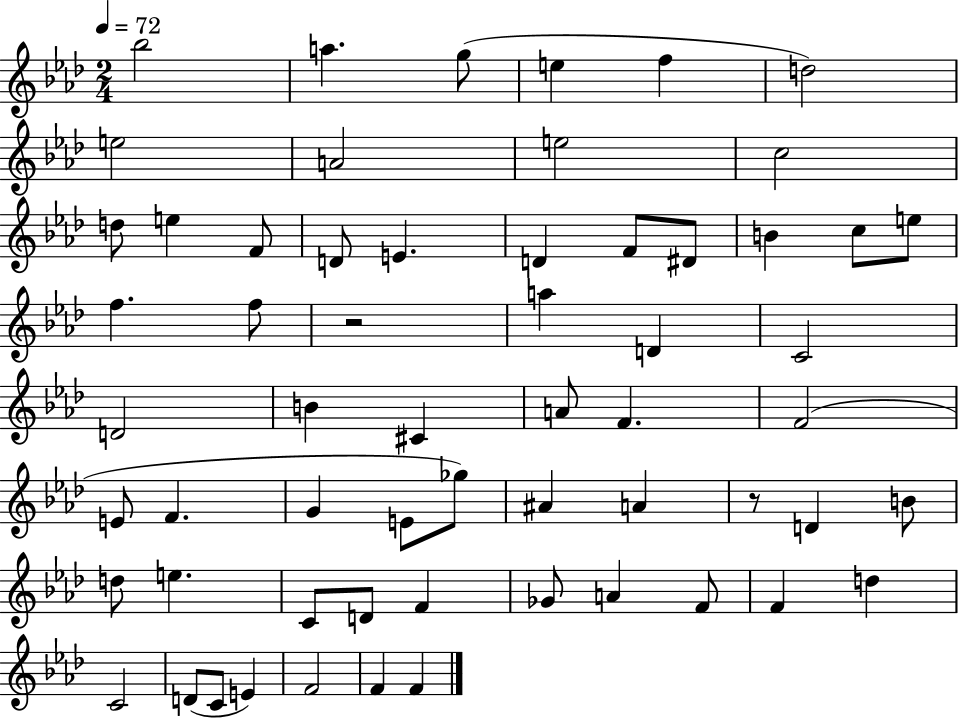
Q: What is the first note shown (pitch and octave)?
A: Bb5